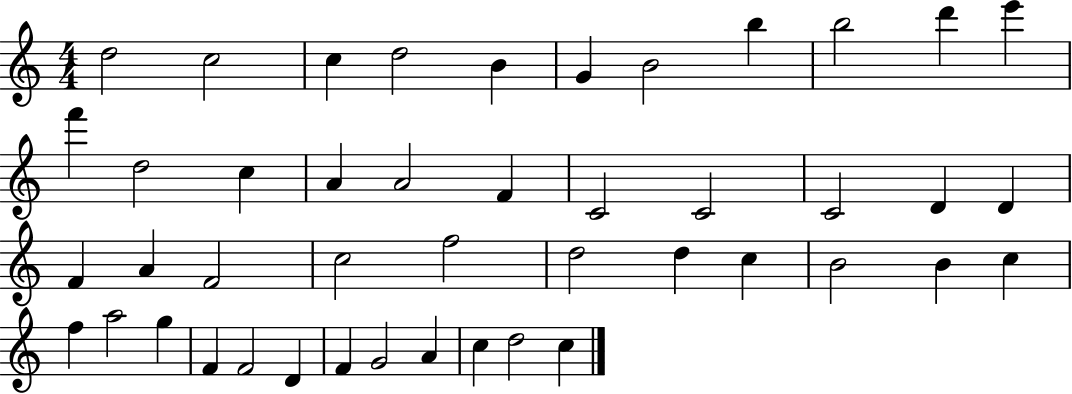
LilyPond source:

{
  \clef treble
  \numericTimeSignature
  \time 4/4
  \key c \major
  d''2 c''2 | c''4 d''2 b'4 | g'4 b'2 b''4 | b''2 d'''4 e'''4 | \break f'''4 d''2 c''4 | a'4 a'2 f'4 | c'2 c'2 | c'2 d'4 d'4 | \break f'4 a'4 f'2 | c''2 f''2 | d''2 d''4 c''4 | b'2 b'4 c''4 | \break f''4 a''2 g''4 | f'4 f'2 d'4 | f'4 g'2 a'4 | c''4 d''2 c''4 | \break \bar "|."
}